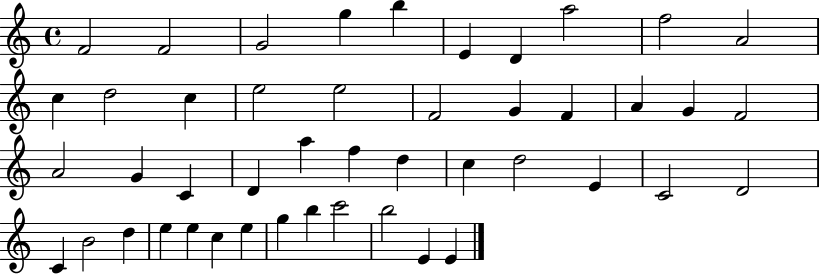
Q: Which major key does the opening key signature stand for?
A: C major